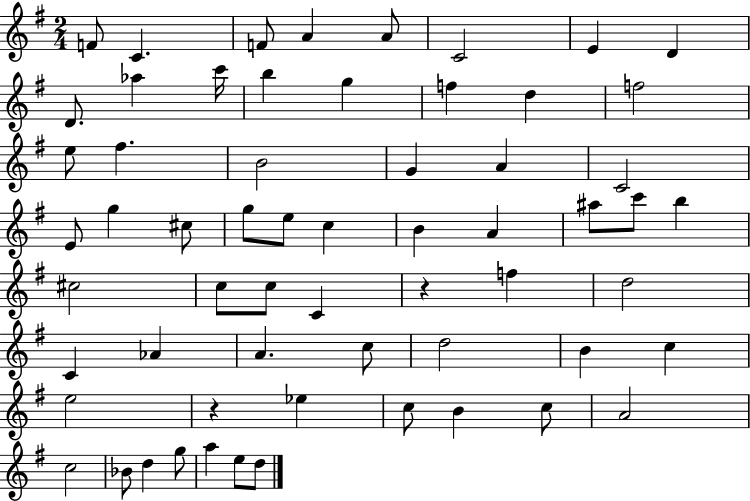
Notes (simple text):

F4/e C4/q. F4/e A4/q A4/e C4/h E4/q D4/q D4/e. Ab5/q C6/s B5/q G5/q F5/q D5/q F5/h E5/e F#5/q. B4/h G4/q A4/q C4/h E4/e G5/q C#5/e G5/e E5/e C5/q B4/q A4/q A#5/e C6/e B5/q C#5/h C5/e C5/e C4/q R/q F5/q D5/h C4/q Ab4/q A4/q. C5/e D5/h B4/q C5/q E5/h R/q Eb5/q C5/e B4/q C5/e A4/h C5/h Bb4/e D5/q G5/e A5/q E5/e D5/e